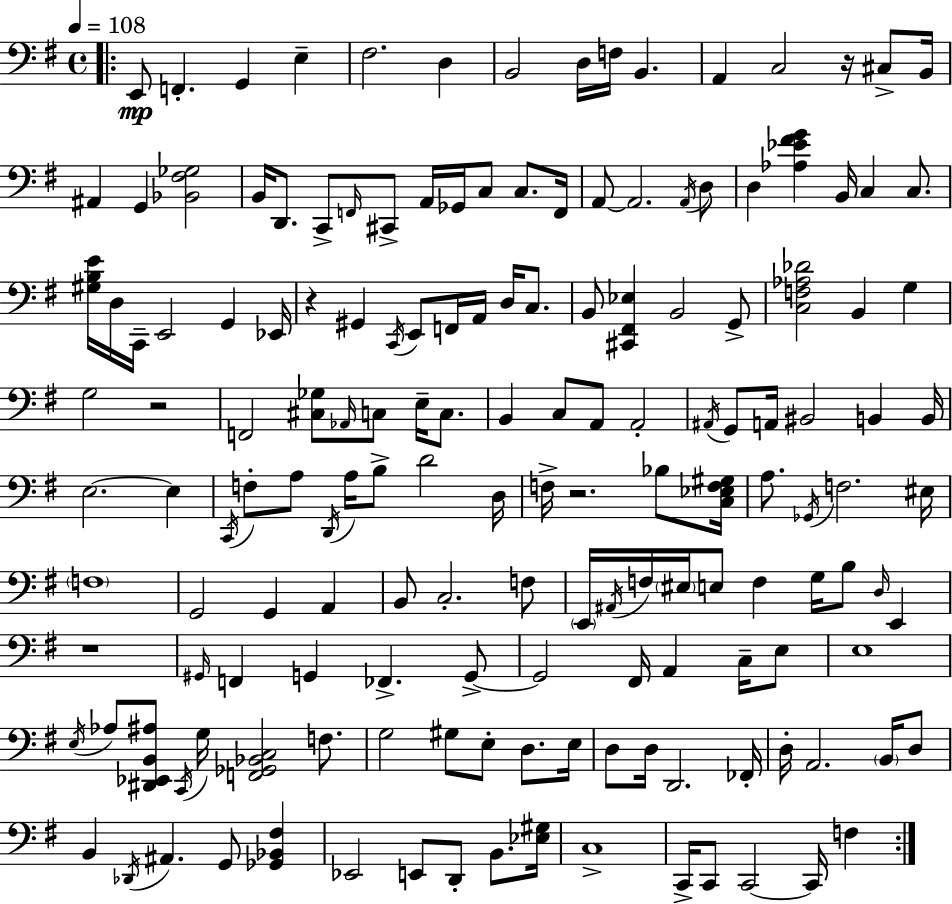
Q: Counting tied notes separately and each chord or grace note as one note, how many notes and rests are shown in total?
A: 159